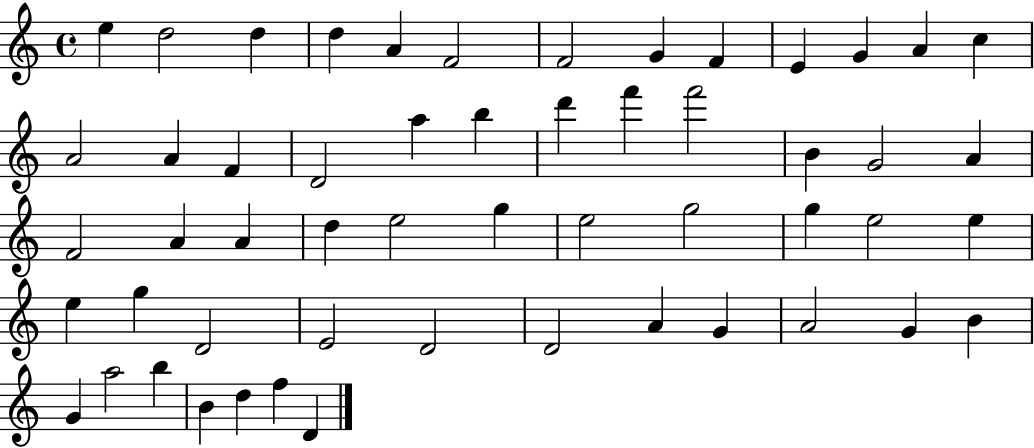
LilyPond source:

{
  \clef treble
  \time 4/4
  \defaultTimeSignature
  \key c \major
  e''4 d''2 d''4 | d''4 a'4 f'2 | f'2 g'4 f'4 | e'4 g'4 a'4 c''4 | \break a'2 a'4 f'4 | d'2 a''4 b''4 | d'''4 f'''4 f'''2 | b'4 g'2 a'4 | \break f'2 a'4 a'4 | d''4 e''2 g''4 | e''2 g''2 | g''4 e''2 e''4 | \break e''4 g''4 d'2 | e'2 d'2 | d'2 a'4 g'4 | a'2 g'4 b'4 | \break g'4 a''2 b''4 | b'4 d''4 f''4 d'4 | \bar "|."
}